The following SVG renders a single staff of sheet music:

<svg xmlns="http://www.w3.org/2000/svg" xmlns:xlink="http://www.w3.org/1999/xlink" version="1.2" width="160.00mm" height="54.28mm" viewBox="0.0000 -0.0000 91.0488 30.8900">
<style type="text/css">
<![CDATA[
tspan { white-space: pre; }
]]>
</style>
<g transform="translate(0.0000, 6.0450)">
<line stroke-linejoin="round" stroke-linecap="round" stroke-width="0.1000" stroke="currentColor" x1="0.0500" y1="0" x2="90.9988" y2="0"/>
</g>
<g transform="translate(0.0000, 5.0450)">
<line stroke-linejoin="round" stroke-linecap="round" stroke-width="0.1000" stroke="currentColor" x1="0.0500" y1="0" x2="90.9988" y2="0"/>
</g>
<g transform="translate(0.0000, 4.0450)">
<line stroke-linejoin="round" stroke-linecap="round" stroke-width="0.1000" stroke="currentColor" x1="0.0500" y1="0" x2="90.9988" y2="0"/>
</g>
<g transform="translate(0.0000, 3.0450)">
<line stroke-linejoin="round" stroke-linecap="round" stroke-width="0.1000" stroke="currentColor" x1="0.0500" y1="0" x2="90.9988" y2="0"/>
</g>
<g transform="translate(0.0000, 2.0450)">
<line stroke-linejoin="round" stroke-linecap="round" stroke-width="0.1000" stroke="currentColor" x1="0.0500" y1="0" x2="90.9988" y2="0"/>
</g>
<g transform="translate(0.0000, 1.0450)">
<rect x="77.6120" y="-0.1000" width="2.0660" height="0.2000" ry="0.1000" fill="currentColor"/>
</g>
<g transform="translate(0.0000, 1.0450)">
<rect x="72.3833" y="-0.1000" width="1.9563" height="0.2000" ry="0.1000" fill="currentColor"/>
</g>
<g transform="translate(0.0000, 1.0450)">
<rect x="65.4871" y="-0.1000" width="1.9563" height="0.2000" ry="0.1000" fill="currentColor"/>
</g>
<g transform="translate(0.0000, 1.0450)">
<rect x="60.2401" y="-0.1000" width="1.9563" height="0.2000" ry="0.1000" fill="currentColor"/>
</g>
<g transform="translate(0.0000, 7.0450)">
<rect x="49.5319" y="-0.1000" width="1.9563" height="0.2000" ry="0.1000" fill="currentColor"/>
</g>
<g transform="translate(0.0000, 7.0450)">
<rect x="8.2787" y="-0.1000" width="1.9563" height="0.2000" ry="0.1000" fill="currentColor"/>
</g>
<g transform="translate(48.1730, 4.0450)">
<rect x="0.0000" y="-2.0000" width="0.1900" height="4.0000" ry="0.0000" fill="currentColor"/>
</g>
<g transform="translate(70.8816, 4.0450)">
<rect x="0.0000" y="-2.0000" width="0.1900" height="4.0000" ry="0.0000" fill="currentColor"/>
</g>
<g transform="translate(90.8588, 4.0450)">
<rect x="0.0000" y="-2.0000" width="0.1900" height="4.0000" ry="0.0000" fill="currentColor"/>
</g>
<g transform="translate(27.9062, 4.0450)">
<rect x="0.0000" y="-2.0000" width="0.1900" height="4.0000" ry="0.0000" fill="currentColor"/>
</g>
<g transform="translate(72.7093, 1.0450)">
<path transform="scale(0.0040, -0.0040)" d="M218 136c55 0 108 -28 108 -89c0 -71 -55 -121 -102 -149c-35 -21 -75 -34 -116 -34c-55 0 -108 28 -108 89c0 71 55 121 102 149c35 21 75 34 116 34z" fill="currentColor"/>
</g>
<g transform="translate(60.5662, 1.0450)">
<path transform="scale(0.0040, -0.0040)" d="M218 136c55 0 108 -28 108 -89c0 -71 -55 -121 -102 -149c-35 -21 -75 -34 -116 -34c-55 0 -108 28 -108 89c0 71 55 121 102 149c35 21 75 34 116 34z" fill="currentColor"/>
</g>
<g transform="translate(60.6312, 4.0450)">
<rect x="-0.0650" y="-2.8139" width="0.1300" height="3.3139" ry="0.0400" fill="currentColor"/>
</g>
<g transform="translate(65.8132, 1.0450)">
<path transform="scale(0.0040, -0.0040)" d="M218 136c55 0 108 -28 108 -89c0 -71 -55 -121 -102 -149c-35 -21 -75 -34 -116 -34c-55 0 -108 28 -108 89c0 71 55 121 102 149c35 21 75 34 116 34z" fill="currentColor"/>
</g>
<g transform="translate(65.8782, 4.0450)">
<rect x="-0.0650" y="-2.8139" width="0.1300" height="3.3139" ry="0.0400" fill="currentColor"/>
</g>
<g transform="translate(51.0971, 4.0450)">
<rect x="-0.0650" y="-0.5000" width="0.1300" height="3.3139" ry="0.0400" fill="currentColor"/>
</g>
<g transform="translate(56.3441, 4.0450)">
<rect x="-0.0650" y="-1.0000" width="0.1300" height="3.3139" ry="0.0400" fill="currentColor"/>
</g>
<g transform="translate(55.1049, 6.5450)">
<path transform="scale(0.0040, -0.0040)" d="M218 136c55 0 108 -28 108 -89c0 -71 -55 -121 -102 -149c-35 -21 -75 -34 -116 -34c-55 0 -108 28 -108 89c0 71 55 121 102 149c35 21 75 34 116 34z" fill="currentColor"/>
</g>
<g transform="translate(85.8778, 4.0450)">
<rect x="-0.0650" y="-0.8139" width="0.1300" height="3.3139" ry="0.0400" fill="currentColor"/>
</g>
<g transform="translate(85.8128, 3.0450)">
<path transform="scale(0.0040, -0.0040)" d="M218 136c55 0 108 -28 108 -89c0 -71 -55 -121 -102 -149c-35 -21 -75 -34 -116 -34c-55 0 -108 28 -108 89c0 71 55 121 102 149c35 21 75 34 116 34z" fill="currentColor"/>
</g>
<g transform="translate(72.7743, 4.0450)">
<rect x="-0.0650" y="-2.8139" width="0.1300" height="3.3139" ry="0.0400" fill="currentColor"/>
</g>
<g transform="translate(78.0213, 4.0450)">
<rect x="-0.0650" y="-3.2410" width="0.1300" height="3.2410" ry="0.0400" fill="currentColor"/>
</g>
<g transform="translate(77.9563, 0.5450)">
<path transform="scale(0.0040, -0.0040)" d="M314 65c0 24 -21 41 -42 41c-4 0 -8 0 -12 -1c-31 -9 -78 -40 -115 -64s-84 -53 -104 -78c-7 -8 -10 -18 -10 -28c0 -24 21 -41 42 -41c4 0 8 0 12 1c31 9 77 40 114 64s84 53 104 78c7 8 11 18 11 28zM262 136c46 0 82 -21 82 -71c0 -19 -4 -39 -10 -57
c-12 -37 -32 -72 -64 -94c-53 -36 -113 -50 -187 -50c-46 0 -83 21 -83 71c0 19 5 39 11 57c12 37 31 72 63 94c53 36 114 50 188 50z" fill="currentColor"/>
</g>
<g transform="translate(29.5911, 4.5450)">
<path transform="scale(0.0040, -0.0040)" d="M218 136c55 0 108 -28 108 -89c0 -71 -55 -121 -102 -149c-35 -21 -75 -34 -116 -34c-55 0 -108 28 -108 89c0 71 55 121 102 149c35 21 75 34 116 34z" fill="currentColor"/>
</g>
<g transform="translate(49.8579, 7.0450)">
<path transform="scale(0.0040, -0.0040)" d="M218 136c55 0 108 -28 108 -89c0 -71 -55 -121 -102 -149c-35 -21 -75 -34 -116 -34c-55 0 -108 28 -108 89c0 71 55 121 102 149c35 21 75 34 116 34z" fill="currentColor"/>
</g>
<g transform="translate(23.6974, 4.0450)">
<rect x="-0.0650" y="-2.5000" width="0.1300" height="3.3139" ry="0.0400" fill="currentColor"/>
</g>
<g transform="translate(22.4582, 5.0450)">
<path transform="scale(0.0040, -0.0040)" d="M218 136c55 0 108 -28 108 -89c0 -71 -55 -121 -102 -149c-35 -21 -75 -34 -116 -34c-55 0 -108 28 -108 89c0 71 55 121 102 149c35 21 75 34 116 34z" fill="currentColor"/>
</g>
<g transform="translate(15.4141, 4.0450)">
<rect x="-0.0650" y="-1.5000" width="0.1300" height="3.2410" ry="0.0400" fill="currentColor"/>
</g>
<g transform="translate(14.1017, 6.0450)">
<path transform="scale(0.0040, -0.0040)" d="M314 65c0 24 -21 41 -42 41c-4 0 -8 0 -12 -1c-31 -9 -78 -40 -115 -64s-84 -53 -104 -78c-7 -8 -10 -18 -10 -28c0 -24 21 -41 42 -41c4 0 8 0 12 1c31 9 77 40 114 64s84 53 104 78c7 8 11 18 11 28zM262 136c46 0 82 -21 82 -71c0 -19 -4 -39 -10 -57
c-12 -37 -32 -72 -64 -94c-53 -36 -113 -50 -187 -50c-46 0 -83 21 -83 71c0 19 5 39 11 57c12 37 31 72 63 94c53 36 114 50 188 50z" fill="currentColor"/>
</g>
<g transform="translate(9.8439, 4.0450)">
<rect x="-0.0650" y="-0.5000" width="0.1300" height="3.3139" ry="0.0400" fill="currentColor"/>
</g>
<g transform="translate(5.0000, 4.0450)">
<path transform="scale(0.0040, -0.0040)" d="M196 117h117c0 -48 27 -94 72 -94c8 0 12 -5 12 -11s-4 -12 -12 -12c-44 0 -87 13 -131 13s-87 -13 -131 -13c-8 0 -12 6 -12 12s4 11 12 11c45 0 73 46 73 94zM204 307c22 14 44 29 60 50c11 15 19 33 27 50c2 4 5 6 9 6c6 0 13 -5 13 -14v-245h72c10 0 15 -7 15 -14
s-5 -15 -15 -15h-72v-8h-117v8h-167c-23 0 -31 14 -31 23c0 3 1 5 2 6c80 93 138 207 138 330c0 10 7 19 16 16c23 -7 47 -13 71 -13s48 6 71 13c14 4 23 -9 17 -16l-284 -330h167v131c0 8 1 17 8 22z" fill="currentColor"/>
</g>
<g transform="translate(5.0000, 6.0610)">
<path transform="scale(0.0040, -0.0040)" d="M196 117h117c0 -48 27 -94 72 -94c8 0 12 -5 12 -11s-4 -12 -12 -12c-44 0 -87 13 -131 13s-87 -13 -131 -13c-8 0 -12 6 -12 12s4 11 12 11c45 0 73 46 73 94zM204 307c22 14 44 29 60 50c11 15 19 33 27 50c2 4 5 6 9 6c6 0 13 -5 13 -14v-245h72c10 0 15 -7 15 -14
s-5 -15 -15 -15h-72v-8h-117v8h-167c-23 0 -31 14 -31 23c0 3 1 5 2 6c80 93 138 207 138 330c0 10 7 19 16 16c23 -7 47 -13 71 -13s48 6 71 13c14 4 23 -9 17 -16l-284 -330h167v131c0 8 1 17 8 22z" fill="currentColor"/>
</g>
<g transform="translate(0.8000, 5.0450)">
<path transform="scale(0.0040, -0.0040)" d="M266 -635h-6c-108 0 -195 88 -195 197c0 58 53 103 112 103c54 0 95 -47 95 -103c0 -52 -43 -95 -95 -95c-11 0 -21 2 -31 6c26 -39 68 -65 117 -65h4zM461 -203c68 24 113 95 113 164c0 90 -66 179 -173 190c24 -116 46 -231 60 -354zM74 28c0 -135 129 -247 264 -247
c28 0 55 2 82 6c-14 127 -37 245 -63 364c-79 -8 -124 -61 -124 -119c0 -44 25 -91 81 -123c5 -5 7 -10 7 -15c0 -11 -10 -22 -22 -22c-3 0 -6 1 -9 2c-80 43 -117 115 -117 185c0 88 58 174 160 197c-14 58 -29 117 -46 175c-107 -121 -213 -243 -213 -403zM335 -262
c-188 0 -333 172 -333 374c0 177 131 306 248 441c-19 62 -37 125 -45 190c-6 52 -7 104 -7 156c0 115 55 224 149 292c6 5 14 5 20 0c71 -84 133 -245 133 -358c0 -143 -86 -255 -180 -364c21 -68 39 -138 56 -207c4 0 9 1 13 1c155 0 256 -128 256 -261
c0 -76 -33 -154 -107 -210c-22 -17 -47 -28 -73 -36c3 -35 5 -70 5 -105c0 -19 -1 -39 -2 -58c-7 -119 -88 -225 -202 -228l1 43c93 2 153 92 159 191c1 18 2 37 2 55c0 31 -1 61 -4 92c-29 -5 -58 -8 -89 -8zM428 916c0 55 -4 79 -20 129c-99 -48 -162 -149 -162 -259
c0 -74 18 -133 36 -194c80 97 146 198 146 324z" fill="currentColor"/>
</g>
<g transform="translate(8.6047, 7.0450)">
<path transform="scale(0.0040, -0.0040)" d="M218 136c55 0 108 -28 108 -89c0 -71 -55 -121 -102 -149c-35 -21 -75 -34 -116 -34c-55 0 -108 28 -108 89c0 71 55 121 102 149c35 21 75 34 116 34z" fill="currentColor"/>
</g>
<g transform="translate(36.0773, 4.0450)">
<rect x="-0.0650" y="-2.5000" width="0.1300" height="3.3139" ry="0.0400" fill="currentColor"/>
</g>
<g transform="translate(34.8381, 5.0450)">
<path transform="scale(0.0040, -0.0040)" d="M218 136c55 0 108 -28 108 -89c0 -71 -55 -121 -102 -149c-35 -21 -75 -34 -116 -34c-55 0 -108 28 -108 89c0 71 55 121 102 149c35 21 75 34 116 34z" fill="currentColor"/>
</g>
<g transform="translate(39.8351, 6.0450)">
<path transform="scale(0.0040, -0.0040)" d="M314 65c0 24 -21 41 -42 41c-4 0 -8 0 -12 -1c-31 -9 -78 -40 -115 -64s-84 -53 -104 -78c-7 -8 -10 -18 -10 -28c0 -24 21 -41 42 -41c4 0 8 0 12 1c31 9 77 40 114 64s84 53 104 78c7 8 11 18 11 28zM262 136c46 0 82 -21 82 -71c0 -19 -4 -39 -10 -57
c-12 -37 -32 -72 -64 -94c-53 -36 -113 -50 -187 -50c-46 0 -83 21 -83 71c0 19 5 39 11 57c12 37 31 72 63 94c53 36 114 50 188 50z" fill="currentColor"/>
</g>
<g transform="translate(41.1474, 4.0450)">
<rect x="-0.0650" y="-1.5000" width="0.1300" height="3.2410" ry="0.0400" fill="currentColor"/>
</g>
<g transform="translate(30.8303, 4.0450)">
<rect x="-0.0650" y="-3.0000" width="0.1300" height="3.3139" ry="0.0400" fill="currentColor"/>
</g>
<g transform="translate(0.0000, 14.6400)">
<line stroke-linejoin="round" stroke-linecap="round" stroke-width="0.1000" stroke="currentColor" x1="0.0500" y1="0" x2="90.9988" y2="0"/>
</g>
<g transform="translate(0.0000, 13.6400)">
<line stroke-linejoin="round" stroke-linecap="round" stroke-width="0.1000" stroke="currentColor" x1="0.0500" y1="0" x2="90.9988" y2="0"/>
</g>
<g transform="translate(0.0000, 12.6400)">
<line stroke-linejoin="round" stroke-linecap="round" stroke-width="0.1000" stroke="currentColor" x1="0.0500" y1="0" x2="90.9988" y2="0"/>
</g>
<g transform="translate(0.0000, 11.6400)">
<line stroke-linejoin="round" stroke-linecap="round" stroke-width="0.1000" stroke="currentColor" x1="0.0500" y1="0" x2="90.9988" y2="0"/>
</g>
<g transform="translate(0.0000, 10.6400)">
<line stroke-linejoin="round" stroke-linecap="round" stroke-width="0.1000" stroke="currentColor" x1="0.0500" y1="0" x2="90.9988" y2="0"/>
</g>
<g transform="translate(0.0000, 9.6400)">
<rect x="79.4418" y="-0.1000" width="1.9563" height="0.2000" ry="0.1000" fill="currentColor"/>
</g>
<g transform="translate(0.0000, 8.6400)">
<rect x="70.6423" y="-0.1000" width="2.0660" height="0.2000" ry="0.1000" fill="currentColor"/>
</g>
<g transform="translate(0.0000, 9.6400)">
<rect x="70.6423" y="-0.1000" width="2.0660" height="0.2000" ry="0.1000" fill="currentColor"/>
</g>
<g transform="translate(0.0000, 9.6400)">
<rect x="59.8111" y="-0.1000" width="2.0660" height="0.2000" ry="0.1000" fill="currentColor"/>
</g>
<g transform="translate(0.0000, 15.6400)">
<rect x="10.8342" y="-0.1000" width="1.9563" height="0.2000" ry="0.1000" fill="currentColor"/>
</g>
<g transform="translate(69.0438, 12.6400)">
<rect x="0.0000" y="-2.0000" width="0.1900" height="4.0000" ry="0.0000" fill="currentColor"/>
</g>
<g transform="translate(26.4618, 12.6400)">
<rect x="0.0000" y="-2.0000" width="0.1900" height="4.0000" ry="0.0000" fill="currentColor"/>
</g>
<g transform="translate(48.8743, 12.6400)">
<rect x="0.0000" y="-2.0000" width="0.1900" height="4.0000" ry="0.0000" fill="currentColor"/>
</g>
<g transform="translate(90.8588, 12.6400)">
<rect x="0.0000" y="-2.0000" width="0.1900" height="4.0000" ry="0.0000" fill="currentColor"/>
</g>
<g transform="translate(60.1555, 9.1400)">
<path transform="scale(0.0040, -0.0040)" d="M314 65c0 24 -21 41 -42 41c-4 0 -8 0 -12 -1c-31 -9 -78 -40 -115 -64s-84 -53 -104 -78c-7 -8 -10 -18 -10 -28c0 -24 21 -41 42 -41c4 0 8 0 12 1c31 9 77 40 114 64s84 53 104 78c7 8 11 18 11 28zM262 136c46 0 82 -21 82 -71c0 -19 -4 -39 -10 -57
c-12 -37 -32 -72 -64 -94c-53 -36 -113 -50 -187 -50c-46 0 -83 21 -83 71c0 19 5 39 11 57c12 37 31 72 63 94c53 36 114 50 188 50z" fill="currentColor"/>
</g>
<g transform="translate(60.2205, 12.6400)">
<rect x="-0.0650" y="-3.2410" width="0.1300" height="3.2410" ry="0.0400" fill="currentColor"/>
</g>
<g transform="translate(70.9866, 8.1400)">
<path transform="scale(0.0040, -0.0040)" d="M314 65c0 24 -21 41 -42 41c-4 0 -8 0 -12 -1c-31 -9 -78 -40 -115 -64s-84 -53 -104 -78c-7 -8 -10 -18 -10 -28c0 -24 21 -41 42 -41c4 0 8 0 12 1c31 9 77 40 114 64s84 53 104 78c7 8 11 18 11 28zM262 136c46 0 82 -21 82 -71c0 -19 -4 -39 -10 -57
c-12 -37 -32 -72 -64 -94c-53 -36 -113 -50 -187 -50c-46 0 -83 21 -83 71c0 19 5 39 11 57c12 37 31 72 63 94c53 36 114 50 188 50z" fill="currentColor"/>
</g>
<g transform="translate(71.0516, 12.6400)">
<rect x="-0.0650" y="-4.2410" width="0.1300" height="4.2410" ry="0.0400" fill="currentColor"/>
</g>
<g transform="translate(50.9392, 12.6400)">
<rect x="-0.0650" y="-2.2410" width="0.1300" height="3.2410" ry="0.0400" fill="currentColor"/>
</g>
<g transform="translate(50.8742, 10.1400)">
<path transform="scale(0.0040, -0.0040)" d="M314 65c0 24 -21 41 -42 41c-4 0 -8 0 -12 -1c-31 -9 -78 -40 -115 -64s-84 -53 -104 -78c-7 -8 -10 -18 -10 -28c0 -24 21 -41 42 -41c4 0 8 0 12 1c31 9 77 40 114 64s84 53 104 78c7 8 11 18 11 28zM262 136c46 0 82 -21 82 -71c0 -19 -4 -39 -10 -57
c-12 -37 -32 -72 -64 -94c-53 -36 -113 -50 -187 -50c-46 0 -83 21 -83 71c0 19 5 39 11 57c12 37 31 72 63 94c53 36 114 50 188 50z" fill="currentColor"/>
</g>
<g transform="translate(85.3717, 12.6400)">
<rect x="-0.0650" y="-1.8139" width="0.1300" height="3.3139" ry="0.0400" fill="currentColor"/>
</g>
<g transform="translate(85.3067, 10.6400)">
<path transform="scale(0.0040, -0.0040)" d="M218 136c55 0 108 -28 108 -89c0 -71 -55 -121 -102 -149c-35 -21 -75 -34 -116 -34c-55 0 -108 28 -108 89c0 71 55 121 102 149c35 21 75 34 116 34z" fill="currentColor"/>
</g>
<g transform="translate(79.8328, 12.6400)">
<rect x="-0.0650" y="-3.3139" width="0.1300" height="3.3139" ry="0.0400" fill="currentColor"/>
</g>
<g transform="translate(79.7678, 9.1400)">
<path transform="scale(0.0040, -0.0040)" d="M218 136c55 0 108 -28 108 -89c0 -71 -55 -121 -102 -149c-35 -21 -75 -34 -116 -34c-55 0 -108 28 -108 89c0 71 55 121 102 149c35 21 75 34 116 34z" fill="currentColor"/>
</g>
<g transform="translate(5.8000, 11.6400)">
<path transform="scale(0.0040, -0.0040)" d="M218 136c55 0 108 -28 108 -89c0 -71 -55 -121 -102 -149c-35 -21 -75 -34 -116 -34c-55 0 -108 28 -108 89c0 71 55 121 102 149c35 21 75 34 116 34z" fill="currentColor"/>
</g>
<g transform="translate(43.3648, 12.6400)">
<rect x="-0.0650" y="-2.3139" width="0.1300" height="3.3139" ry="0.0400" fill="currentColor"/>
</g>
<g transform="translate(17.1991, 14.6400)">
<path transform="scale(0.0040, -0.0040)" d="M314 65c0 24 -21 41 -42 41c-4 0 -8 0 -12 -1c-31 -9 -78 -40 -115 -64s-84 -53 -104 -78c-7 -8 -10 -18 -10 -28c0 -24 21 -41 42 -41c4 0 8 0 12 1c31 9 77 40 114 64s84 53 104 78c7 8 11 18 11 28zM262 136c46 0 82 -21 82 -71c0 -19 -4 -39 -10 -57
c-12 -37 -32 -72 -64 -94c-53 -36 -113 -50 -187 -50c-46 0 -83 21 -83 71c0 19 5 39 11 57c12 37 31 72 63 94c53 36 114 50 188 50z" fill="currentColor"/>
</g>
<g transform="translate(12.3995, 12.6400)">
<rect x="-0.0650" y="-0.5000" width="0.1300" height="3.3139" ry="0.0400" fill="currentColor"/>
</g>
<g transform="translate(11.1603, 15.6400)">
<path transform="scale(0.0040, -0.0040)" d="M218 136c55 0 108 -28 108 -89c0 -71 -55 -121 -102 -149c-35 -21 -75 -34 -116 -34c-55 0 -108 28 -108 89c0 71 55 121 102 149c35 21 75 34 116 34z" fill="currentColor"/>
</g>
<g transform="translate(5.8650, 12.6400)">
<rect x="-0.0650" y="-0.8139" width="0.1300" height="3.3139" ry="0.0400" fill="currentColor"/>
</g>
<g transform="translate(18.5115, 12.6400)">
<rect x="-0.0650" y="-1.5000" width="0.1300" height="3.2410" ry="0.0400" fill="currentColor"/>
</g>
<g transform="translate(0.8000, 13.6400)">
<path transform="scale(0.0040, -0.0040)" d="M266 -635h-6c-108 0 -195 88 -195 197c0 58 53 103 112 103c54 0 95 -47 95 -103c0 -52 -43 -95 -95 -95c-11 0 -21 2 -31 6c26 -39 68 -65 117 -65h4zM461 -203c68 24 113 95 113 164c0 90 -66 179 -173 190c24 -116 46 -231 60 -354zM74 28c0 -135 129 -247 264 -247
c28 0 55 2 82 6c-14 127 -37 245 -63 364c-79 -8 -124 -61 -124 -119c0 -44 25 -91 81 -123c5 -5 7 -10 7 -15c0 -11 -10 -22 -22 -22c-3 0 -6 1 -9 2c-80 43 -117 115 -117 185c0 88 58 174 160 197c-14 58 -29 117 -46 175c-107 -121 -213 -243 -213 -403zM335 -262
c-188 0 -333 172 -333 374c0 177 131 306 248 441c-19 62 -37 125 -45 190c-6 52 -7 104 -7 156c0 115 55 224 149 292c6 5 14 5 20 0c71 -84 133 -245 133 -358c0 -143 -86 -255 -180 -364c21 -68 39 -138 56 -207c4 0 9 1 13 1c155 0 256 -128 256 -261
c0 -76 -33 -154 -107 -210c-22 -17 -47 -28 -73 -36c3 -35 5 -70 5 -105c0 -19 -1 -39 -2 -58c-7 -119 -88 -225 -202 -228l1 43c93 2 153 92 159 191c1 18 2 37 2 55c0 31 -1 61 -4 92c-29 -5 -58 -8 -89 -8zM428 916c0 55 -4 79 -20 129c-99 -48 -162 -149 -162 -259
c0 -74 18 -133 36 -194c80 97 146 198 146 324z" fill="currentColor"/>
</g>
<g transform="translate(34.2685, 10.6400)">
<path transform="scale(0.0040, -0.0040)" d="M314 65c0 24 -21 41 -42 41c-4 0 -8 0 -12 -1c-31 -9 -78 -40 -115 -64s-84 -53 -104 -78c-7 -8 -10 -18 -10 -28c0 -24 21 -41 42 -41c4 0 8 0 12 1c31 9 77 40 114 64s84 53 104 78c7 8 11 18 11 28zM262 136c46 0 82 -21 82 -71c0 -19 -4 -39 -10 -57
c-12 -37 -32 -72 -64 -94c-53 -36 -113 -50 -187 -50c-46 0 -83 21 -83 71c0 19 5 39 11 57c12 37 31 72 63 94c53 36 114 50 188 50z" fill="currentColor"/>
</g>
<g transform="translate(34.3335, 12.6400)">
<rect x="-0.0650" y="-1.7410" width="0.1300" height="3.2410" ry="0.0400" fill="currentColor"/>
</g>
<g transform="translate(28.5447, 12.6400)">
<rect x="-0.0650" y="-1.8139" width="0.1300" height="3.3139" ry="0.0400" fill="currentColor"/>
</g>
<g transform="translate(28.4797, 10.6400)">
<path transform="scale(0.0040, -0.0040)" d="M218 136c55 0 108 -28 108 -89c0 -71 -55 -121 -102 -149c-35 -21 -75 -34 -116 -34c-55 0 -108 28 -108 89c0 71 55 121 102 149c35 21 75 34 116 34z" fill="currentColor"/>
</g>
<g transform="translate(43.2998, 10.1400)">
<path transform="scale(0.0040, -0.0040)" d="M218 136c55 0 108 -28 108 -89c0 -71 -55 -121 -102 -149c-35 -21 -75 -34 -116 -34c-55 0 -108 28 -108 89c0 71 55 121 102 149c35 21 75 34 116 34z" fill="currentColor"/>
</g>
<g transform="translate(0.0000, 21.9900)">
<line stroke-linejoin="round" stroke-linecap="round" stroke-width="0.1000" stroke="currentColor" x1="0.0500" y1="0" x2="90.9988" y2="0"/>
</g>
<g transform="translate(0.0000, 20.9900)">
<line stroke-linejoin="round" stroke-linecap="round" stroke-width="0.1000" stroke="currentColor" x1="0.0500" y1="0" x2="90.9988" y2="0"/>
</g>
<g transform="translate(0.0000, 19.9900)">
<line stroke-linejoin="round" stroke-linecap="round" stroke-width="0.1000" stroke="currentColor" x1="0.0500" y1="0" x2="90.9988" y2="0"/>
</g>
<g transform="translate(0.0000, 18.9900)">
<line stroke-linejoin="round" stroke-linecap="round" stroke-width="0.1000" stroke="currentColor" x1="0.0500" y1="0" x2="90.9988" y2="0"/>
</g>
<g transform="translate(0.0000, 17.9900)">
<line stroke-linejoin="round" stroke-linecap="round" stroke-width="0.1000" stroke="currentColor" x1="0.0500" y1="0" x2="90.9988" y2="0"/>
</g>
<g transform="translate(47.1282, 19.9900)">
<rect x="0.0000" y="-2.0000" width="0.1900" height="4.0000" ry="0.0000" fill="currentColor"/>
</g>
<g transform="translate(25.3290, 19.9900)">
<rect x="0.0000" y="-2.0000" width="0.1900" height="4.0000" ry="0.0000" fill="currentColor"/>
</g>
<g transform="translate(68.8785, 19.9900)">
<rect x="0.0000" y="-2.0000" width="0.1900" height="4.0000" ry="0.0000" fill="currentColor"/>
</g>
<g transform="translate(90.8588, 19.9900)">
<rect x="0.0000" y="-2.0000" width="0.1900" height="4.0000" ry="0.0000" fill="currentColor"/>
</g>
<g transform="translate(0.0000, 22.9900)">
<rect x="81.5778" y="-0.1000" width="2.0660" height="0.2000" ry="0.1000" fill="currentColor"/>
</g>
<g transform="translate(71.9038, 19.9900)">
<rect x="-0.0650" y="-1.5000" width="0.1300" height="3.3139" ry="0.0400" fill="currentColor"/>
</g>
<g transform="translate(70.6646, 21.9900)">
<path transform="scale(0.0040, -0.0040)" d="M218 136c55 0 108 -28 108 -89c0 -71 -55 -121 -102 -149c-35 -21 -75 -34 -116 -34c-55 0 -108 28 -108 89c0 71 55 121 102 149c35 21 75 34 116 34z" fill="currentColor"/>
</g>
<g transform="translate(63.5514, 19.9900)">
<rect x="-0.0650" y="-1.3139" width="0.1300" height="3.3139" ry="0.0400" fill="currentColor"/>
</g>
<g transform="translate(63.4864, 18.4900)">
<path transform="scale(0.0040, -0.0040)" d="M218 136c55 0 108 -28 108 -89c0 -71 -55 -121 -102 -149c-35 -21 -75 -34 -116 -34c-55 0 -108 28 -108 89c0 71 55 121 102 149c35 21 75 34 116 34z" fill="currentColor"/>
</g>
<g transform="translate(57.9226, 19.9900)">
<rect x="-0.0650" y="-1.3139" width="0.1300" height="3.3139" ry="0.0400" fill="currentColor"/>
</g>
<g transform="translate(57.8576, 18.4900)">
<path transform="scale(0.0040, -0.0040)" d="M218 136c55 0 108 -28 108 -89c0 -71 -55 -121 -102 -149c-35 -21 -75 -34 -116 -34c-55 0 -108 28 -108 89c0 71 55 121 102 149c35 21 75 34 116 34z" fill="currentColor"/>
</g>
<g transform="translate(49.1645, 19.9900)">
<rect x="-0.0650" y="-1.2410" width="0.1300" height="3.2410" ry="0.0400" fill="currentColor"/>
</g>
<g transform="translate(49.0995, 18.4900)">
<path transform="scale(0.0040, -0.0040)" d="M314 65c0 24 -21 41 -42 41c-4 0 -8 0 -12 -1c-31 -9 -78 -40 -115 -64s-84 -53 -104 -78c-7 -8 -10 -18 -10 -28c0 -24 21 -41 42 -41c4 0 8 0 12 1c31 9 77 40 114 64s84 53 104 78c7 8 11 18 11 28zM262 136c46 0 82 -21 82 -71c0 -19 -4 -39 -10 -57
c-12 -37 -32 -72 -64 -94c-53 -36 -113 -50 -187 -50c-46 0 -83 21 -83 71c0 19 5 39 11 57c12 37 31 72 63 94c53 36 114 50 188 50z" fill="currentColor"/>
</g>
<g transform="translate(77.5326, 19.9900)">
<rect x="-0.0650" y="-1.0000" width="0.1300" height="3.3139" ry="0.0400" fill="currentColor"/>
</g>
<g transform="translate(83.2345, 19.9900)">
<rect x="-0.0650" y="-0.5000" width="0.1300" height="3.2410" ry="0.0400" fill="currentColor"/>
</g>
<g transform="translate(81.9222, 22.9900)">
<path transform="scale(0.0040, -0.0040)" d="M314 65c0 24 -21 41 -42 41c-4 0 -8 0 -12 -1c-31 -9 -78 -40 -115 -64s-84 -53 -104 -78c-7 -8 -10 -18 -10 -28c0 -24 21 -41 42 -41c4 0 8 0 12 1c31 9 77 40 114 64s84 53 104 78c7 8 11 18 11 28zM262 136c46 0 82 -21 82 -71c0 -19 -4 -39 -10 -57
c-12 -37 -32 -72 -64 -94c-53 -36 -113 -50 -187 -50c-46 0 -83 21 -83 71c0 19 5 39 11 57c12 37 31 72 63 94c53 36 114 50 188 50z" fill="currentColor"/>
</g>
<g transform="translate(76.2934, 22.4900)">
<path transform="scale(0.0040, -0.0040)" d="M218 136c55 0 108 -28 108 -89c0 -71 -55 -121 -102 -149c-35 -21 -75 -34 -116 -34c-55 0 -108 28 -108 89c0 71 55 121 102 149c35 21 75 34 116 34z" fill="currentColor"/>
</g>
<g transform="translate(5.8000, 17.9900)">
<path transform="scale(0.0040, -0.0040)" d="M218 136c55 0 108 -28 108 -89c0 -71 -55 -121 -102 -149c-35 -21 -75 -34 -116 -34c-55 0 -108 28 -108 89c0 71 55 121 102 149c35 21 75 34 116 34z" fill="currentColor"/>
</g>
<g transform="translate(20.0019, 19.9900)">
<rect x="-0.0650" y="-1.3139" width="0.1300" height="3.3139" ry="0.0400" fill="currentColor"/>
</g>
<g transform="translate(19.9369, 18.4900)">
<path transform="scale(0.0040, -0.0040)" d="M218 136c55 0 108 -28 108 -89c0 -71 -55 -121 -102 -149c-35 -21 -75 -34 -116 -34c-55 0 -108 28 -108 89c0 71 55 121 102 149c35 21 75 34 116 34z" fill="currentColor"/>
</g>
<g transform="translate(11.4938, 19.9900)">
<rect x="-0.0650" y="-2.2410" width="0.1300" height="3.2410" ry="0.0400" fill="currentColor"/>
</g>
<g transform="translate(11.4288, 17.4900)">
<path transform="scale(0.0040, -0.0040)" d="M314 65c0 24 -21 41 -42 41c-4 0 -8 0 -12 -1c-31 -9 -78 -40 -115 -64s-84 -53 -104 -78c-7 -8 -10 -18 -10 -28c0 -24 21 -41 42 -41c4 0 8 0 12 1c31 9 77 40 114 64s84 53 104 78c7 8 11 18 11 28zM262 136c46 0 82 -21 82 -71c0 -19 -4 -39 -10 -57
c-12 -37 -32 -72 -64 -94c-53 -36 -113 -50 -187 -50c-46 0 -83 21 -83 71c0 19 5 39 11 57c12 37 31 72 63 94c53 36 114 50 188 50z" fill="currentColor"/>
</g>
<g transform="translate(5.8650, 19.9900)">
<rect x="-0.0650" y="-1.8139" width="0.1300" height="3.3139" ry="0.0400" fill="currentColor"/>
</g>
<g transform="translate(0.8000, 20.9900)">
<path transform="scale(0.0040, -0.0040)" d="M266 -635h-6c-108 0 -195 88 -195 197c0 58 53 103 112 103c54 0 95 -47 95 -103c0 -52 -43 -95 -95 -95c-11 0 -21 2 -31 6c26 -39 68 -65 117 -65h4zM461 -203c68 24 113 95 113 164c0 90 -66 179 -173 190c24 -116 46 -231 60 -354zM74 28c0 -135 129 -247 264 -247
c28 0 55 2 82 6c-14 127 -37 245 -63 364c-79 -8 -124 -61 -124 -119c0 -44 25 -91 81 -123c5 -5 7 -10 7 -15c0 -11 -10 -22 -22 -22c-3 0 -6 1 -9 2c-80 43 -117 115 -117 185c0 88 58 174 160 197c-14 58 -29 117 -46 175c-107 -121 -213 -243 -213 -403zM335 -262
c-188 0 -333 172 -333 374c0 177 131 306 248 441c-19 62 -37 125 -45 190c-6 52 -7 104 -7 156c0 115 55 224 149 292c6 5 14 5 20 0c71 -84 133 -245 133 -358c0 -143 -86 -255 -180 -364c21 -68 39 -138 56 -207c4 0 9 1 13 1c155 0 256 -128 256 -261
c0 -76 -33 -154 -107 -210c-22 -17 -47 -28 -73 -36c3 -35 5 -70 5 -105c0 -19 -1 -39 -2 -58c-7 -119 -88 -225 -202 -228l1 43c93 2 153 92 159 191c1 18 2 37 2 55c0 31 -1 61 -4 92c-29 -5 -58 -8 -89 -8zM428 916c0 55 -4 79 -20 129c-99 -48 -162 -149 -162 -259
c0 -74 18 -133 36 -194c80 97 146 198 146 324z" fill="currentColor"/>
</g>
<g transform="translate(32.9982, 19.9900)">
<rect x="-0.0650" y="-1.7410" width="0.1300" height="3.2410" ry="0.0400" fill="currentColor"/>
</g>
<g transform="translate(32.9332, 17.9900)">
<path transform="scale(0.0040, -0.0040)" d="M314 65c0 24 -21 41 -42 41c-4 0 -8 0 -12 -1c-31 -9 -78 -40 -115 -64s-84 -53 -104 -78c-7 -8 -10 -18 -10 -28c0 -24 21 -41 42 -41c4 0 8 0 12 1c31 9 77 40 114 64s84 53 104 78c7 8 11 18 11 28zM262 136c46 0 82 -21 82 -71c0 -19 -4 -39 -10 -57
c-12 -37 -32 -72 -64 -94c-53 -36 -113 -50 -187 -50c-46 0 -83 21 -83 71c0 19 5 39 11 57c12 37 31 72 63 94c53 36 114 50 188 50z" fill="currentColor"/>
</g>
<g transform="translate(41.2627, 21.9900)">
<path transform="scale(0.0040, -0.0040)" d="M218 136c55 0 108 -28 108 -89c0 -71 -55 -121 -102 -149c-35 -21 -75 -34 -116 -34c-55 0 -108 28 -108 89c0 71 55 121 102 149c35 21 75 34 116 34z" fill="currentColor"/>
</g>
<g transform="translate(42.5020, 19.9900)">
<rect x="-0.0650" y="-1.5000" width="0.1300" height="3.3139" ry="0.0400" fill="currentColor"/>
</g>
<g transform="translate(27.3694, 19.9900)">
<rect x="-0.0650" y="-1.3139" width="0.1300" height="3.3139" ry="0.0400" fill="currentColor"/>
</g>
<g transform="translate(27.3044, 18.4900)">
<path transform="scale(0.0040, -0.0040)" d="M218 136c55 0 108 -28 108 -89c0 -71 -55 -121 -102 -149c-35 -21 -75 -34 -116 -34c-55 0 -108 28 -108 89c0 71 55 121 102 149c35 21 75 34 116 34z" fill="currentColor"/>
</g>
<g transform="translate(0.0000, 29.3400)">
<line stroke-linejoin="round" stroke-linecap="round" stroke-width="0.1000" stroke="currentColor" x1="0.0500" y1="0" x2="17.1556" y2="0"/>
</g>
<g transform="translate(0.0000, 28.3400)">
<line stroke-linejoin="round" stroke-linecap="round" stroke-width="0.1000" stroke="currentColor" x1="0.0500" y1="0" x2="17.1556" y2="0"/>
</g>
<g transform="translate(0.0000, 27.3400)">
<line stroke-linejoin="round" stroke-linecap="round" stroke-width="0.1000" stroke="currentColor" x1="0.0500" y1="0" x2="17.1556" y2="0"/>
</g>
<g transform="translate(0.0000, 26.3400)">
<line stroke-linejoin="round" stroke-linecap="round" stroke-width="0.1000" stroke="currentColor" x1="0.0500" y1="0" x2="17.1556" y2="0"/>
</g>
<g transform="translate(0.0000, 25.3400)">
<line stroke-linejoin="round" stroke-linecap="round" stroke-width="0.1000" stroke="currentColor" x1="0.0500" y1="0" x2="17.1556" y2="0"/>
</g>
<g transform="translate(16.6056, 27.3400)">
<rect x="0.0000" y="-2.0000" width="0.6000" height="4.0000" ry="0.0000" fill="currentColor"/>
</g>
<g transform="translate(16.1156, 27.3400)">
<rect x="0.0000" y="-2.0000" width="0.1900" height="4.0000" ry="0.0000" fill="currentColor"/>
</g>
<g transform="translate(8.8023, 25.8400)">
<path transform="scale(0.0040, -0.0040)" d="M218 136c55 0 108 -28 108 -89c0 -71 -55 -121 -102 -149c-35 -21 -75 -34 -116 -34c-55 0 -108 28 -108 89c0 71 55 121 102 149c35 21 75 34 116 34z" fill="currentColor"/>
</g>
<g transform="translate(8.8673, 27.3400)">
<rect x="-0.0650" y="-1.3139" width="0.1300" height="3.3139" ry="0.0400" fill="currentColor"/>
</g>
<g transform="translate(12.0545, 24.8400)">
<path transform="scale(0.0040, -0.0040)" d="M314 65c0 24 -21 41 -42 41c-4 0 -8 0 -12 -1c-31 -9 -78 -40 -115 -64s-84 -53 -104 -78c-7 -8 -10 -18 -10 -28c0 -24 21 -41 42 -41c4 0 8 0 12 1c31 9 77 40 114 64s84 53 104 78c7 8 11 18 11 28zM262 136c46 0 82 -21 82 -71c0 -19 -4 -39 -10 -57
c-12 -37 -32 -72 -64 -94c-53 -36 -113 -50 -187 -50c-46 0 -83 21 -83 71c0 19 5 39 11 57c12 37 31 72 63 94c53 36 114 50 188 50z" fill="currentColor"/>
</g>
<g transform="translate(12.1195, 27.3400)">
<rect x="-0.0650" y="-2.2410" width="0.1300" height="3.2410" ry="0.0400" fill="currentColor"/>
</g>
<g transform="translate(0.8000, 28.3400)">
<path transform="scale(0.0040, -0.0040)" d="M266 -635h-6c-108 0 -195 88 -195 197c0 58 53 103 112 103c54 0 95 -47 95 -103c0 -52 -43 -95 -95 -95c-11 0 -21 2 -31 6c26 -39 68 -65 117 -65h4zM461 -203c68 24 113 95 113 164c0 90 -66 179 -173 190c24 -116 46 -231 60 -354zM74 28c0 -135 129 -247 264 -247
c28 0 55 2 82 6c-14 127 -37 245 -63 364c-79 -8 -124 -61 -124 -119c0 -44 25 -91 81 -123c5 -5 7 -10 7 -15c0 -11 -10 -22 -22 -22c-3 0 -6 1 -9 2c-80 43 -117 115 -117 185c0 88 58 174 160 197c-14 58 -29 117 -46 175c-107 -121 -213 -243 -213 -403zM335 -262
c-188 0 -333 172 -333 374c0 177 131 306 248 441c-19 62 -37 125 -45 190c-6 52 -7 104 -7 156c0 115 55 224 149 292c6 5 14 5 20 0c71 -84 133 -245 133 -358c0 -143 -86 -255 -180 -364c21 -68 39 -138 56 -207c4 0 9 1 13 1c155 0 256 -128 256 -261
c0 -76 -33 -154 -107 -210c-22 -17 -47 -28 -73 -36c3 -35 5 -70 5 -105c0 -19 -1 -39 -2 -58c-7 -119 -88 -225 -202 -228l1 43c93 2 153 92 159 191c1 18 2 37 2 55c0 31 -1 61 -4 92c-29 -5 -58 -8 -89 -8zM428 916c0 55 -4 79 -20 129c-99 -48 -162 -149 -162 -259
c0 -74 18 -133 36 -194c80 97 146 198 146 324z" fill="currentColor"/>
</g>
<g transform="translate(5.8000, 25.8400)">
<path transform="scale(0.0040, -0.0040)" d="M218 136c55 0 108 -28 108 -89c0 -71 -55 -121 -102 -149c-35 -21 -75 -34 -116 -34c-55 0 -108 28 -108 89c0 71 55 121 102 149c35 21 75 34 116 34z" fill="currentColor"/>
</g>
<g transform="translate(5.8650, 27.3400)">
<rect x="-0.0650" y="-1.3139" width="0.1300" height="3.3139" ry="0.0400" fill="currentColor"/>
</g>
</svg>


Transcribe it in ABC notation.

X:1
T:
M:4/4
L:1/8
K:C
C2 E4 G2 | A2 G2 E4 | C2 D2 a2 a2 | a2 b4 d2 |
d2 C2 E4 | f2 f4 g2 | g4 b4 | d'4 b2 f2 |
f2 g4 e2 | e2 f4 E2 | e4 e2 e2 | E2 D2 C4 |
e2 e2 g4 |]